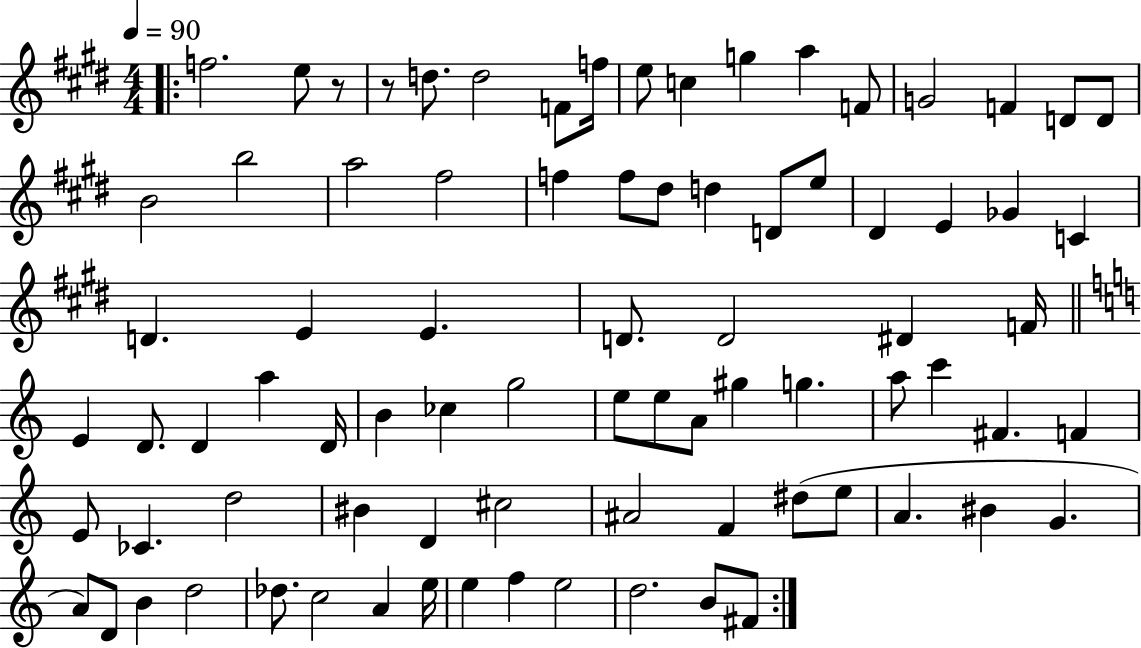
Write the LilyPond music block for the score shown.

{
  \clef treble
  \numericTimeSignature
  \time 4/4
  \key e \major
  \tempo 4 = 90
  \repeat volta 2 { \bar ".|:" f''2. e''8 r8 | r8 d''8. d''2 f'8 f''16 | e''8 c''4 g''4 a''4 f'8 | g'2 f'4 d'8 d'8 | \break b'2 b''2 | a''2 fis''2 | f''4 f''8 dis''8 d''4 d'8 e''8 | dis'4 e'4 ges'4 c'4 | \break d'4. e'4 e'4. | d'8. d'2 dis'4 f'16 | \bar "||" \break \key a \minor e'4 d'8. d'4 a''4 d'16 | b'4 ces''4 g''2 | e''8 e''8 a'8 gis''4 g''4. | a''8 c'''4 fis'4. f'4 | \break e'8 ces'4. d''2 | bis'4 d'4 cis''2 | ais'2 f'4 dis''8( e''8 | a'4. bis'4 g'4. | \break a'8) d'8 b'4 d''2 | des''8. c''2 a'4 e''16 | e''4 f''4 e''2 | d''2. b'8 fis'8 | \break }
}